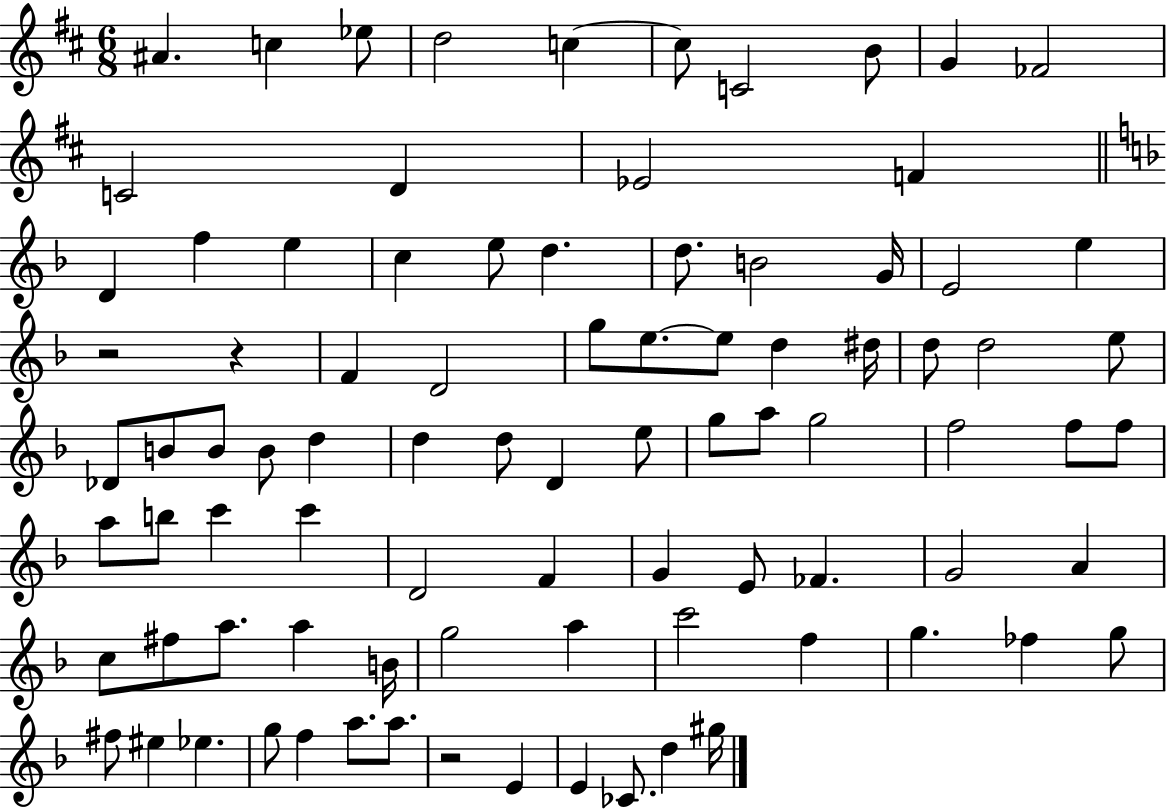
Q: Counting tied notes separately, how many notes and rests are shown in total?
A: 88